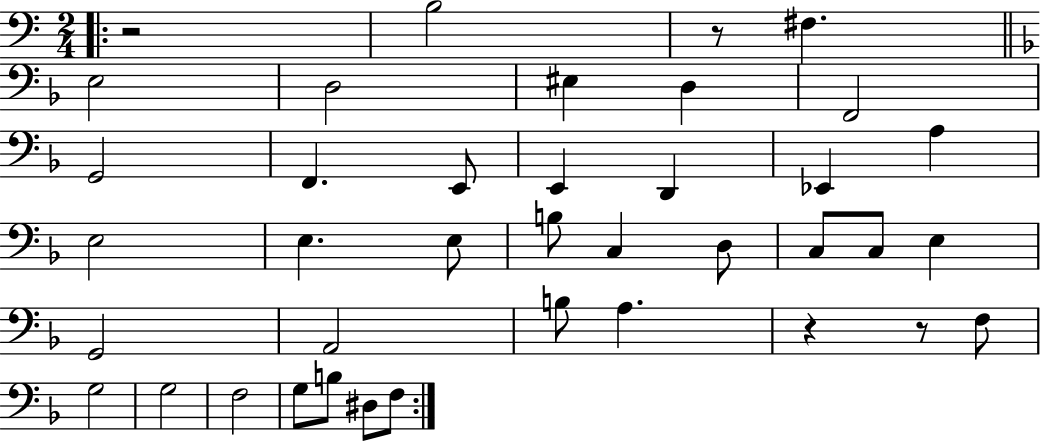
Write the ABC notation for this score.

X:1
T:
M:2/4
L:1/8
K:C clef=bass
|: z4 | B,4 | z ^F,3 ||
K:Dm clef=bass
E,4 | D,4 | ^E,2 D,2 | F,,4 |
G,,4 | F,,3 E,, | E,,2 D,,2 | _E,,2 A,2 |
E,4 | E,3 E, | =B, C,2 D, | C, C, E,2 |
G,,4 | A,,4 | =B, A,3 | z2 z F, |
G,4 | G,4 | F,4 | G, =B, ^D, F, :|